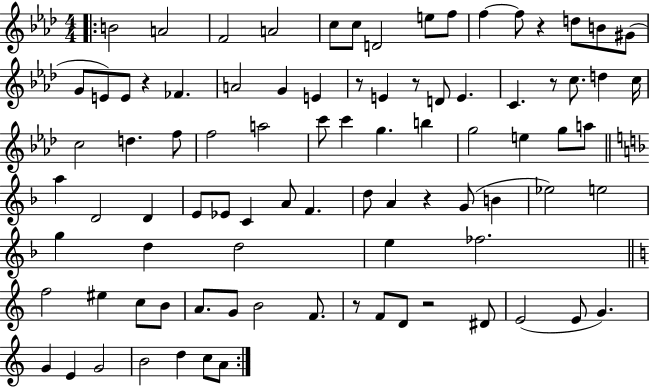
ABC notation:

X:1
T:
M:4/4
L:1/8
K:Ab
|: =B4 =A4 | F4 =A4 | c c =D4 =e f | f2- f z2 =d =B (^G |
G =E) =E z2 _F3 | =A4 G2 =E2 | z =E2 z =D =E3 | C3 z c3/2 =d2 c/2 |
c4 =d3 f | f4 =a4 | c' c'2 g3 =b2 | g4 =e2 g =a ||
K:F
a2 D4 D2 | E _E C2 A F3 | d A2 z2 (G =B2 | _e4) =e4 |
g2 d2 d4 | e2 _f6 ||
K:Am
f4 ^e2 c B | A3/2 G B4 F3/2 | z F D z4 ^D | (E4 E G3) |
G2 E2 G4 | B4 d2 c A :|